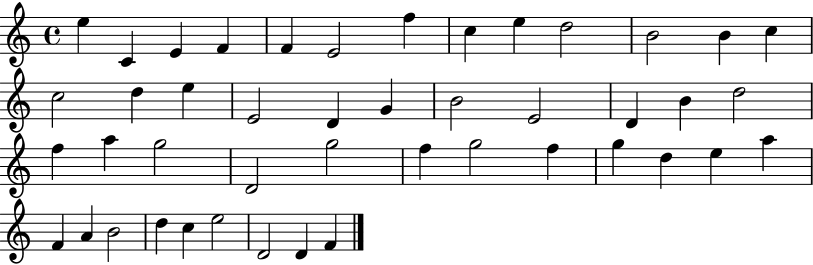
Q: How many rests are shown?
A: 0